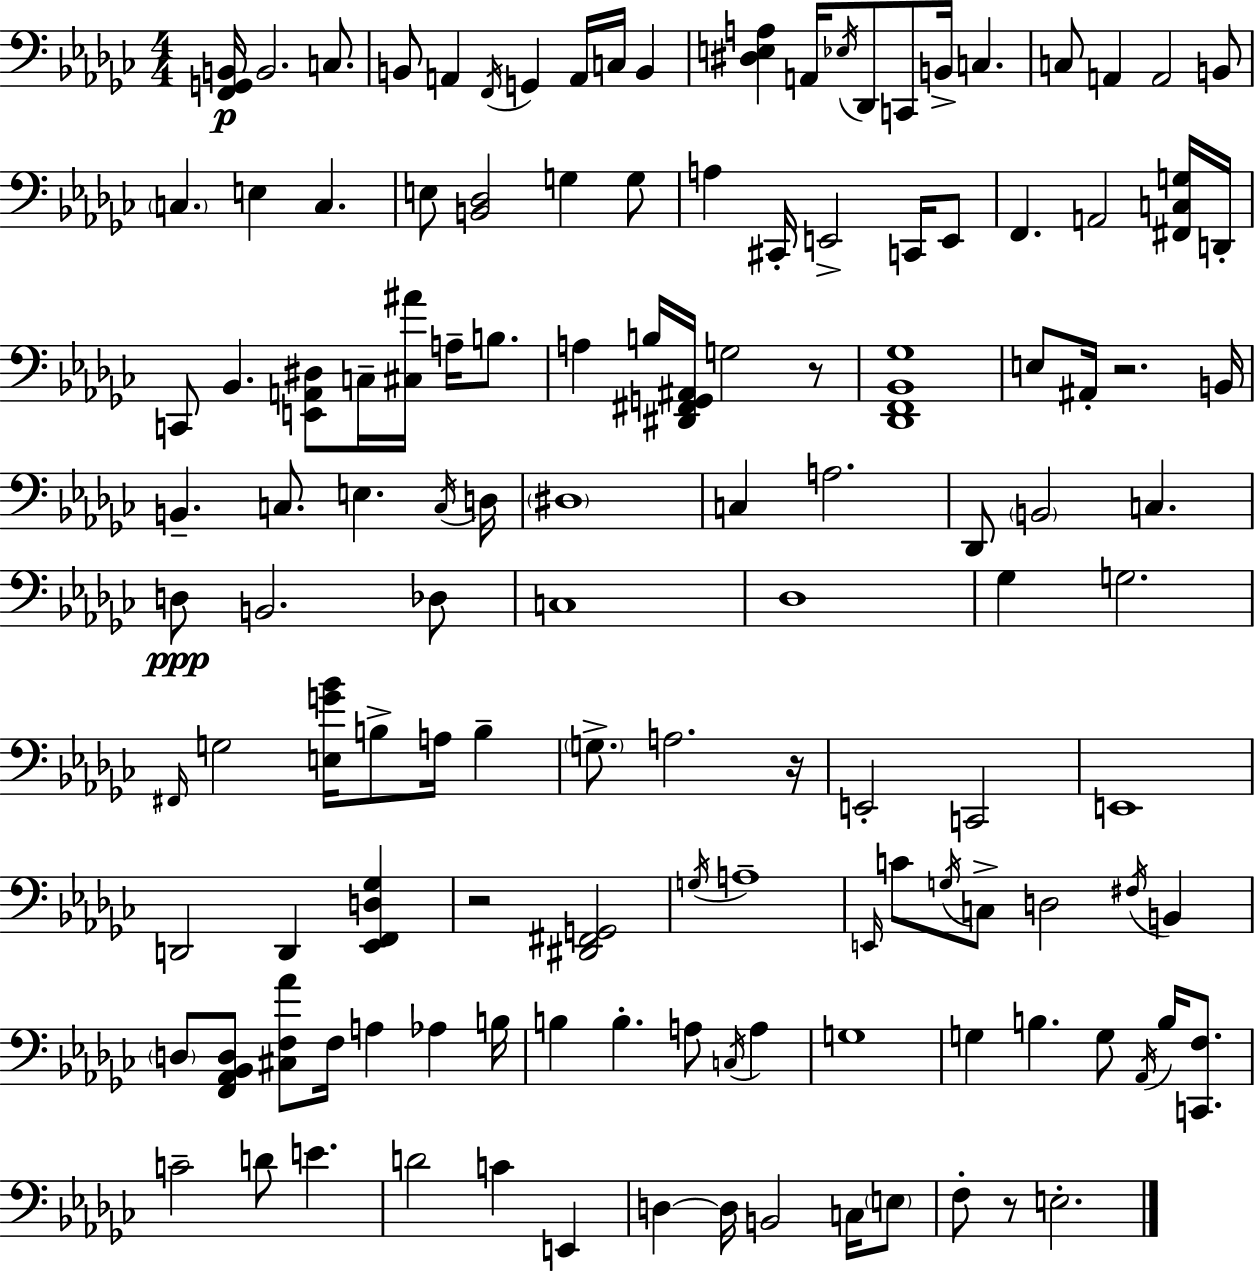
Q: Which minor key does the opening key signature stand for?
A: Eb minor